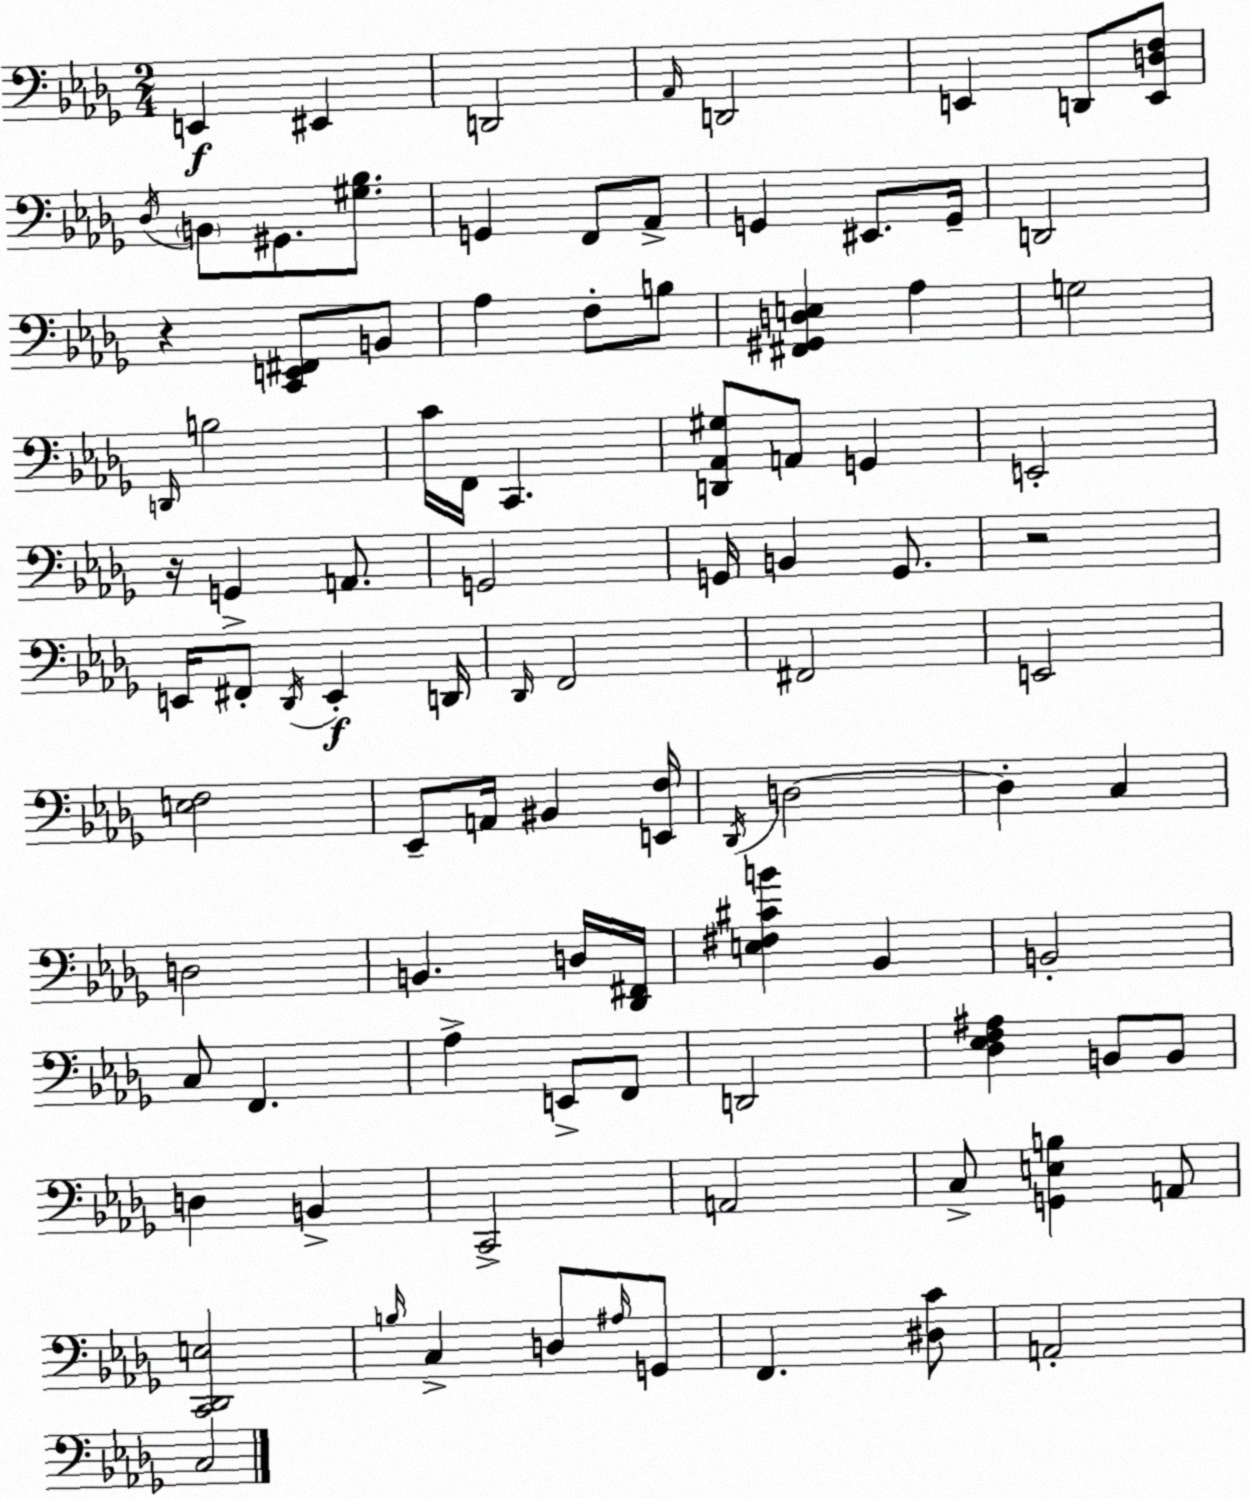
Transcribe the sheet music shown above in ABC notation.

X:1
T:
M:2/4
L:1/8
K:Bbm clef=bass
!f!=E,,2 ^E,,2 | =D,,4 | {A,,/2} =D,,4 | =E,,2 =D,, [=E,,=D,F,] |
{/D,/2} =B,, ^G,,3/2 [^G,_B,]3/2 | =G,,2 F,, !accent!A,, | =G,,2 ^E,,3/2 !tenuto!=G,,/2 | =D,,4 |
z2 [C,,=E,,^F,,] =B,, | A,2 .F, =B, | [^F,,^G,,=D,=E,]2 A,2 | =G,4 |
{=D,,/2} =B,4 | C/2 F,,/2 C,,3 | [=D,,A,,^G,] =A,, =G,,2 | .=E,,4 |
z/2 !accent!=G,,2 =A,,3/2 | =G,,4 | =G,,/2 =B,,2 =G,,3/2 | z4 |
=E,,/2 .^F,, {/D,,/2} !f!.=E,,2 =D,,/2 | {D,,/2} F,,4 | ^F,,4 | =E,,4 |
[=E,F,]4 | !tenuto!E,, =A,,/2 ^B,,2 [=E,,F,]/2 | {/D,,/2} =D,4- | .=D,2 C,2 |
=D,4 | =B,,3 =D,/2 [_D,,^F,,]/2 | [=E,^F,^C=B]2 _B,,2 | .=B,,4 |
C, F,,3 | !accent!A,2 !accent!=E,, F,, | =D,,4 | [D,E,F,^A,]2 =B,, =B,, |
=D,2 !accent!=B,,2 | !accent!C,,4 | =A,,4 | !accent!C, [=G,,=E,=B,]2 =A,, |
[C,,D,,=E,]4 | {=B,/2} !accent!C,2 =D, {^A,/2} =G,, | F,,3 [^D,C] | .=A,,4 |
C,4 |]